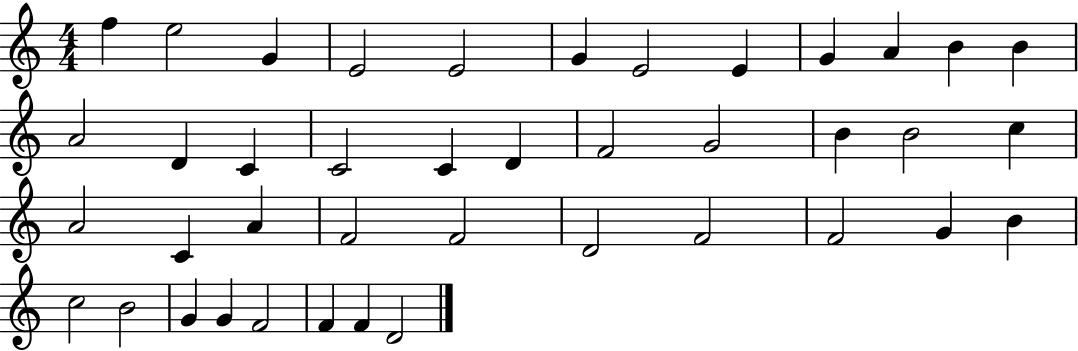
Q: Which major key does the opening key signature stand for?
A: C major